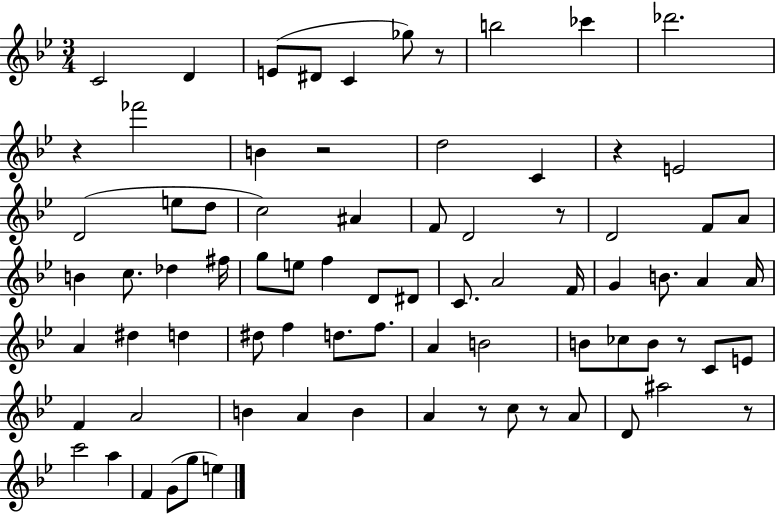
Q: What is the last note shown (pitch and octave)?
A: E5